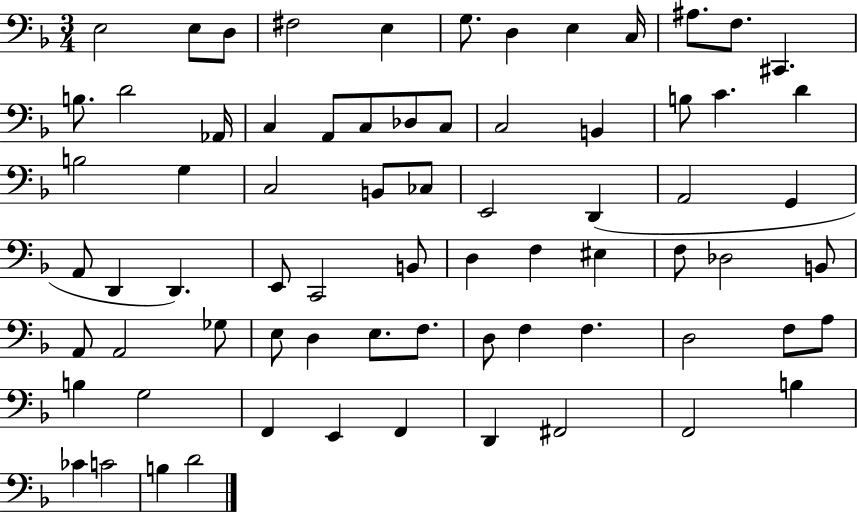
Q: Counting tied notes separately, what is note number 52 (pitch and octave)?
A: E3